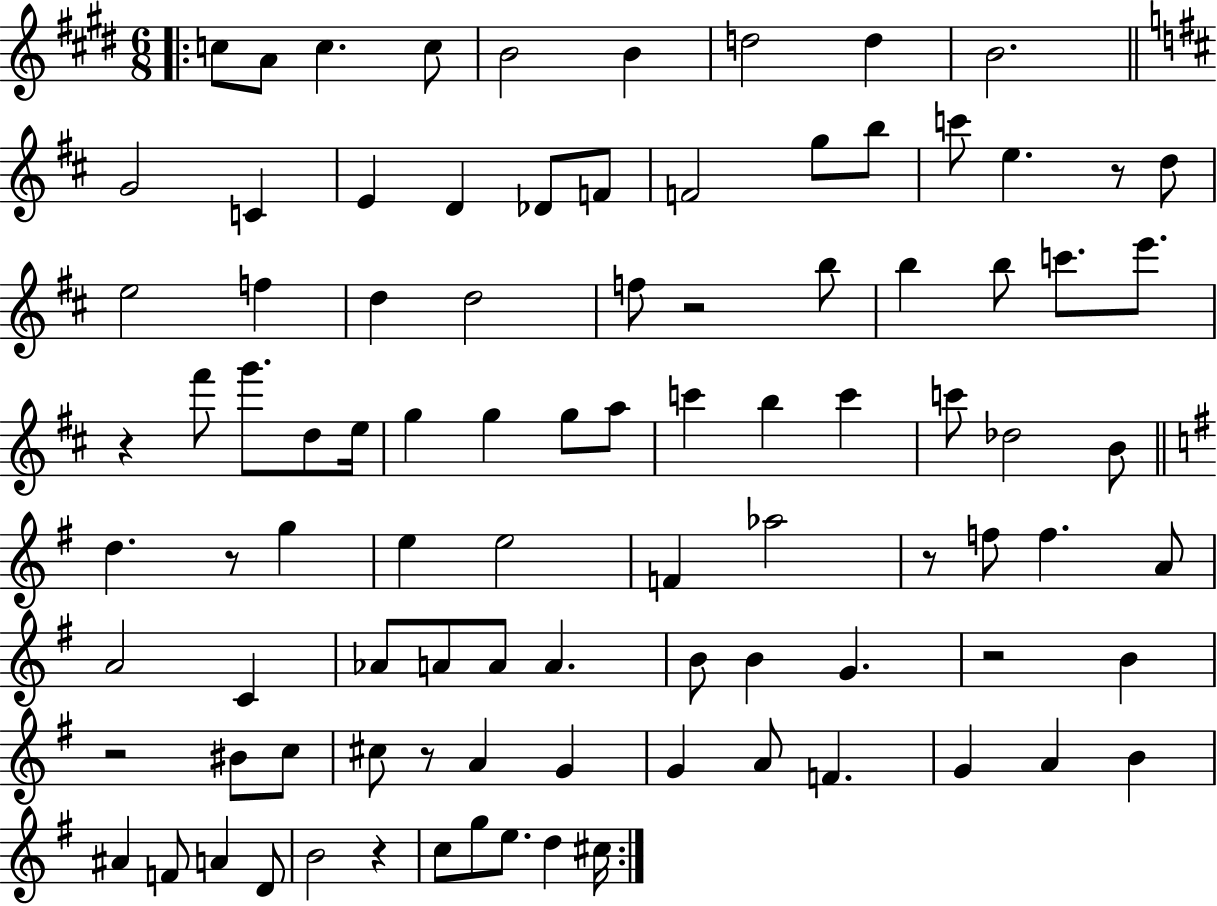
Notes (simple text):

C5/e A4/e C5/q. C5/e B4/h B4/q D5/h D5/q B4/h. G4/h C4/q E4/q D4/q Db4/e F4/e F4/h G5/e B5/e C6/e E5/q. R/e D5/e E5/h F5/q D5/q D5/h F5/e R/h B5/e B5/q B5/e C6/e. E6/e. R/q F#6/e G6/e. D5/e E5/s G5/q G5/q G5/e A5/e C6/q B5/q C6/q C6/e Db5/h B4/e D5/q. R/e G5/q E5/q E5/h F4/q Ab5/h R/e F5/e F5/q. A4/e A4/h C4/q Ab4/e A4/e A4/e A4/q. B4/e B4/q G4/q. R/h B4/q R/h B#4/e C5/e C#5/e R/e A4/q G4/q G4/q A4/e F4/q. G4/q A4/q B4/q A#4/q F4/e A4/q D4/e B4/h R/q C5/e G5/e E5/e. D5/q C#5/s